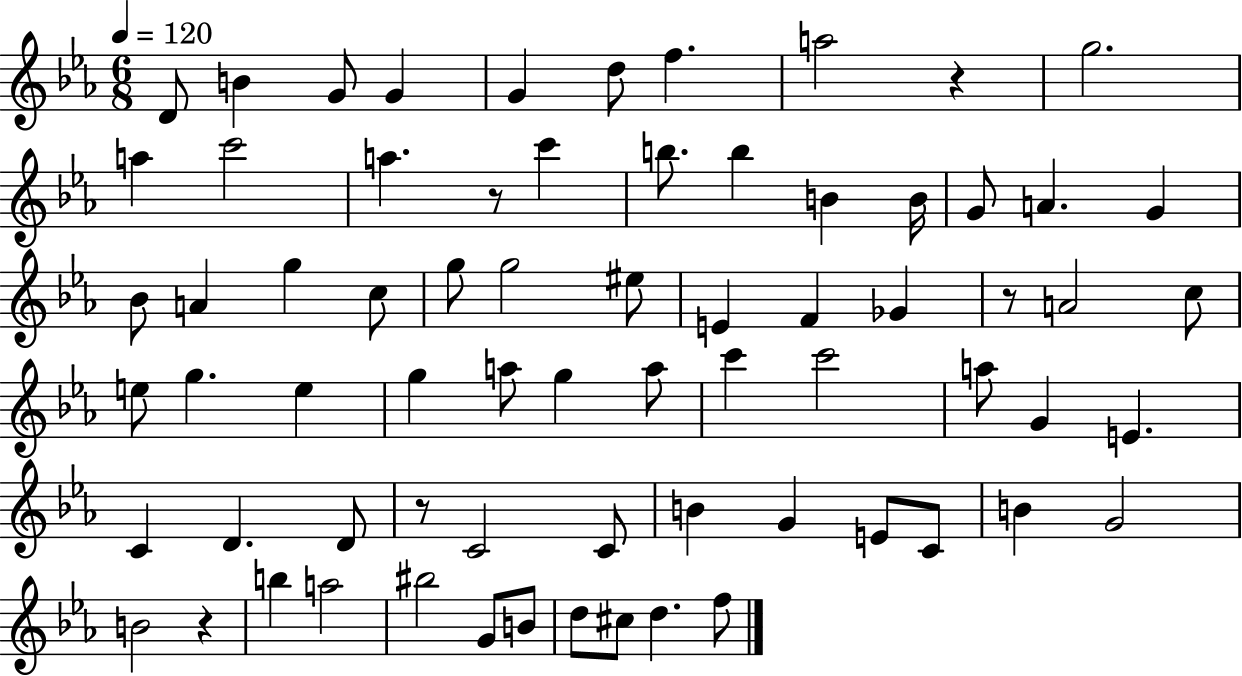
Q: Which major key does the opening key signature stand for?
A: Eb major